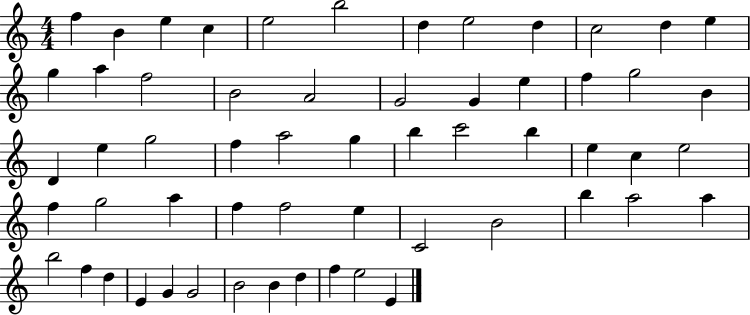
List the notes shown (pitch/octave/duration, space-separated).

F5/q B4/q E5/q C5/q E5/h B5/h D5/q E5/h D5/q C5/h D5/q E5/q G5/q A5/q F5/h B4/h A4/h G4/h G4/q E5/q F5/q G5/h B4/q D4/q E5/q G5/h F5/q A5/h G5/q B5/q C6/h B5/q E5/q C5/q E5/h F5/q G5/h A5/q F5/q F5/h E5/q C4/h B4/h B5/q A5/h A5/q B5/h F5/q D5/q E4/q G4/q G4/h B4/h B4/q D5/q F5/q E5/h E4/q